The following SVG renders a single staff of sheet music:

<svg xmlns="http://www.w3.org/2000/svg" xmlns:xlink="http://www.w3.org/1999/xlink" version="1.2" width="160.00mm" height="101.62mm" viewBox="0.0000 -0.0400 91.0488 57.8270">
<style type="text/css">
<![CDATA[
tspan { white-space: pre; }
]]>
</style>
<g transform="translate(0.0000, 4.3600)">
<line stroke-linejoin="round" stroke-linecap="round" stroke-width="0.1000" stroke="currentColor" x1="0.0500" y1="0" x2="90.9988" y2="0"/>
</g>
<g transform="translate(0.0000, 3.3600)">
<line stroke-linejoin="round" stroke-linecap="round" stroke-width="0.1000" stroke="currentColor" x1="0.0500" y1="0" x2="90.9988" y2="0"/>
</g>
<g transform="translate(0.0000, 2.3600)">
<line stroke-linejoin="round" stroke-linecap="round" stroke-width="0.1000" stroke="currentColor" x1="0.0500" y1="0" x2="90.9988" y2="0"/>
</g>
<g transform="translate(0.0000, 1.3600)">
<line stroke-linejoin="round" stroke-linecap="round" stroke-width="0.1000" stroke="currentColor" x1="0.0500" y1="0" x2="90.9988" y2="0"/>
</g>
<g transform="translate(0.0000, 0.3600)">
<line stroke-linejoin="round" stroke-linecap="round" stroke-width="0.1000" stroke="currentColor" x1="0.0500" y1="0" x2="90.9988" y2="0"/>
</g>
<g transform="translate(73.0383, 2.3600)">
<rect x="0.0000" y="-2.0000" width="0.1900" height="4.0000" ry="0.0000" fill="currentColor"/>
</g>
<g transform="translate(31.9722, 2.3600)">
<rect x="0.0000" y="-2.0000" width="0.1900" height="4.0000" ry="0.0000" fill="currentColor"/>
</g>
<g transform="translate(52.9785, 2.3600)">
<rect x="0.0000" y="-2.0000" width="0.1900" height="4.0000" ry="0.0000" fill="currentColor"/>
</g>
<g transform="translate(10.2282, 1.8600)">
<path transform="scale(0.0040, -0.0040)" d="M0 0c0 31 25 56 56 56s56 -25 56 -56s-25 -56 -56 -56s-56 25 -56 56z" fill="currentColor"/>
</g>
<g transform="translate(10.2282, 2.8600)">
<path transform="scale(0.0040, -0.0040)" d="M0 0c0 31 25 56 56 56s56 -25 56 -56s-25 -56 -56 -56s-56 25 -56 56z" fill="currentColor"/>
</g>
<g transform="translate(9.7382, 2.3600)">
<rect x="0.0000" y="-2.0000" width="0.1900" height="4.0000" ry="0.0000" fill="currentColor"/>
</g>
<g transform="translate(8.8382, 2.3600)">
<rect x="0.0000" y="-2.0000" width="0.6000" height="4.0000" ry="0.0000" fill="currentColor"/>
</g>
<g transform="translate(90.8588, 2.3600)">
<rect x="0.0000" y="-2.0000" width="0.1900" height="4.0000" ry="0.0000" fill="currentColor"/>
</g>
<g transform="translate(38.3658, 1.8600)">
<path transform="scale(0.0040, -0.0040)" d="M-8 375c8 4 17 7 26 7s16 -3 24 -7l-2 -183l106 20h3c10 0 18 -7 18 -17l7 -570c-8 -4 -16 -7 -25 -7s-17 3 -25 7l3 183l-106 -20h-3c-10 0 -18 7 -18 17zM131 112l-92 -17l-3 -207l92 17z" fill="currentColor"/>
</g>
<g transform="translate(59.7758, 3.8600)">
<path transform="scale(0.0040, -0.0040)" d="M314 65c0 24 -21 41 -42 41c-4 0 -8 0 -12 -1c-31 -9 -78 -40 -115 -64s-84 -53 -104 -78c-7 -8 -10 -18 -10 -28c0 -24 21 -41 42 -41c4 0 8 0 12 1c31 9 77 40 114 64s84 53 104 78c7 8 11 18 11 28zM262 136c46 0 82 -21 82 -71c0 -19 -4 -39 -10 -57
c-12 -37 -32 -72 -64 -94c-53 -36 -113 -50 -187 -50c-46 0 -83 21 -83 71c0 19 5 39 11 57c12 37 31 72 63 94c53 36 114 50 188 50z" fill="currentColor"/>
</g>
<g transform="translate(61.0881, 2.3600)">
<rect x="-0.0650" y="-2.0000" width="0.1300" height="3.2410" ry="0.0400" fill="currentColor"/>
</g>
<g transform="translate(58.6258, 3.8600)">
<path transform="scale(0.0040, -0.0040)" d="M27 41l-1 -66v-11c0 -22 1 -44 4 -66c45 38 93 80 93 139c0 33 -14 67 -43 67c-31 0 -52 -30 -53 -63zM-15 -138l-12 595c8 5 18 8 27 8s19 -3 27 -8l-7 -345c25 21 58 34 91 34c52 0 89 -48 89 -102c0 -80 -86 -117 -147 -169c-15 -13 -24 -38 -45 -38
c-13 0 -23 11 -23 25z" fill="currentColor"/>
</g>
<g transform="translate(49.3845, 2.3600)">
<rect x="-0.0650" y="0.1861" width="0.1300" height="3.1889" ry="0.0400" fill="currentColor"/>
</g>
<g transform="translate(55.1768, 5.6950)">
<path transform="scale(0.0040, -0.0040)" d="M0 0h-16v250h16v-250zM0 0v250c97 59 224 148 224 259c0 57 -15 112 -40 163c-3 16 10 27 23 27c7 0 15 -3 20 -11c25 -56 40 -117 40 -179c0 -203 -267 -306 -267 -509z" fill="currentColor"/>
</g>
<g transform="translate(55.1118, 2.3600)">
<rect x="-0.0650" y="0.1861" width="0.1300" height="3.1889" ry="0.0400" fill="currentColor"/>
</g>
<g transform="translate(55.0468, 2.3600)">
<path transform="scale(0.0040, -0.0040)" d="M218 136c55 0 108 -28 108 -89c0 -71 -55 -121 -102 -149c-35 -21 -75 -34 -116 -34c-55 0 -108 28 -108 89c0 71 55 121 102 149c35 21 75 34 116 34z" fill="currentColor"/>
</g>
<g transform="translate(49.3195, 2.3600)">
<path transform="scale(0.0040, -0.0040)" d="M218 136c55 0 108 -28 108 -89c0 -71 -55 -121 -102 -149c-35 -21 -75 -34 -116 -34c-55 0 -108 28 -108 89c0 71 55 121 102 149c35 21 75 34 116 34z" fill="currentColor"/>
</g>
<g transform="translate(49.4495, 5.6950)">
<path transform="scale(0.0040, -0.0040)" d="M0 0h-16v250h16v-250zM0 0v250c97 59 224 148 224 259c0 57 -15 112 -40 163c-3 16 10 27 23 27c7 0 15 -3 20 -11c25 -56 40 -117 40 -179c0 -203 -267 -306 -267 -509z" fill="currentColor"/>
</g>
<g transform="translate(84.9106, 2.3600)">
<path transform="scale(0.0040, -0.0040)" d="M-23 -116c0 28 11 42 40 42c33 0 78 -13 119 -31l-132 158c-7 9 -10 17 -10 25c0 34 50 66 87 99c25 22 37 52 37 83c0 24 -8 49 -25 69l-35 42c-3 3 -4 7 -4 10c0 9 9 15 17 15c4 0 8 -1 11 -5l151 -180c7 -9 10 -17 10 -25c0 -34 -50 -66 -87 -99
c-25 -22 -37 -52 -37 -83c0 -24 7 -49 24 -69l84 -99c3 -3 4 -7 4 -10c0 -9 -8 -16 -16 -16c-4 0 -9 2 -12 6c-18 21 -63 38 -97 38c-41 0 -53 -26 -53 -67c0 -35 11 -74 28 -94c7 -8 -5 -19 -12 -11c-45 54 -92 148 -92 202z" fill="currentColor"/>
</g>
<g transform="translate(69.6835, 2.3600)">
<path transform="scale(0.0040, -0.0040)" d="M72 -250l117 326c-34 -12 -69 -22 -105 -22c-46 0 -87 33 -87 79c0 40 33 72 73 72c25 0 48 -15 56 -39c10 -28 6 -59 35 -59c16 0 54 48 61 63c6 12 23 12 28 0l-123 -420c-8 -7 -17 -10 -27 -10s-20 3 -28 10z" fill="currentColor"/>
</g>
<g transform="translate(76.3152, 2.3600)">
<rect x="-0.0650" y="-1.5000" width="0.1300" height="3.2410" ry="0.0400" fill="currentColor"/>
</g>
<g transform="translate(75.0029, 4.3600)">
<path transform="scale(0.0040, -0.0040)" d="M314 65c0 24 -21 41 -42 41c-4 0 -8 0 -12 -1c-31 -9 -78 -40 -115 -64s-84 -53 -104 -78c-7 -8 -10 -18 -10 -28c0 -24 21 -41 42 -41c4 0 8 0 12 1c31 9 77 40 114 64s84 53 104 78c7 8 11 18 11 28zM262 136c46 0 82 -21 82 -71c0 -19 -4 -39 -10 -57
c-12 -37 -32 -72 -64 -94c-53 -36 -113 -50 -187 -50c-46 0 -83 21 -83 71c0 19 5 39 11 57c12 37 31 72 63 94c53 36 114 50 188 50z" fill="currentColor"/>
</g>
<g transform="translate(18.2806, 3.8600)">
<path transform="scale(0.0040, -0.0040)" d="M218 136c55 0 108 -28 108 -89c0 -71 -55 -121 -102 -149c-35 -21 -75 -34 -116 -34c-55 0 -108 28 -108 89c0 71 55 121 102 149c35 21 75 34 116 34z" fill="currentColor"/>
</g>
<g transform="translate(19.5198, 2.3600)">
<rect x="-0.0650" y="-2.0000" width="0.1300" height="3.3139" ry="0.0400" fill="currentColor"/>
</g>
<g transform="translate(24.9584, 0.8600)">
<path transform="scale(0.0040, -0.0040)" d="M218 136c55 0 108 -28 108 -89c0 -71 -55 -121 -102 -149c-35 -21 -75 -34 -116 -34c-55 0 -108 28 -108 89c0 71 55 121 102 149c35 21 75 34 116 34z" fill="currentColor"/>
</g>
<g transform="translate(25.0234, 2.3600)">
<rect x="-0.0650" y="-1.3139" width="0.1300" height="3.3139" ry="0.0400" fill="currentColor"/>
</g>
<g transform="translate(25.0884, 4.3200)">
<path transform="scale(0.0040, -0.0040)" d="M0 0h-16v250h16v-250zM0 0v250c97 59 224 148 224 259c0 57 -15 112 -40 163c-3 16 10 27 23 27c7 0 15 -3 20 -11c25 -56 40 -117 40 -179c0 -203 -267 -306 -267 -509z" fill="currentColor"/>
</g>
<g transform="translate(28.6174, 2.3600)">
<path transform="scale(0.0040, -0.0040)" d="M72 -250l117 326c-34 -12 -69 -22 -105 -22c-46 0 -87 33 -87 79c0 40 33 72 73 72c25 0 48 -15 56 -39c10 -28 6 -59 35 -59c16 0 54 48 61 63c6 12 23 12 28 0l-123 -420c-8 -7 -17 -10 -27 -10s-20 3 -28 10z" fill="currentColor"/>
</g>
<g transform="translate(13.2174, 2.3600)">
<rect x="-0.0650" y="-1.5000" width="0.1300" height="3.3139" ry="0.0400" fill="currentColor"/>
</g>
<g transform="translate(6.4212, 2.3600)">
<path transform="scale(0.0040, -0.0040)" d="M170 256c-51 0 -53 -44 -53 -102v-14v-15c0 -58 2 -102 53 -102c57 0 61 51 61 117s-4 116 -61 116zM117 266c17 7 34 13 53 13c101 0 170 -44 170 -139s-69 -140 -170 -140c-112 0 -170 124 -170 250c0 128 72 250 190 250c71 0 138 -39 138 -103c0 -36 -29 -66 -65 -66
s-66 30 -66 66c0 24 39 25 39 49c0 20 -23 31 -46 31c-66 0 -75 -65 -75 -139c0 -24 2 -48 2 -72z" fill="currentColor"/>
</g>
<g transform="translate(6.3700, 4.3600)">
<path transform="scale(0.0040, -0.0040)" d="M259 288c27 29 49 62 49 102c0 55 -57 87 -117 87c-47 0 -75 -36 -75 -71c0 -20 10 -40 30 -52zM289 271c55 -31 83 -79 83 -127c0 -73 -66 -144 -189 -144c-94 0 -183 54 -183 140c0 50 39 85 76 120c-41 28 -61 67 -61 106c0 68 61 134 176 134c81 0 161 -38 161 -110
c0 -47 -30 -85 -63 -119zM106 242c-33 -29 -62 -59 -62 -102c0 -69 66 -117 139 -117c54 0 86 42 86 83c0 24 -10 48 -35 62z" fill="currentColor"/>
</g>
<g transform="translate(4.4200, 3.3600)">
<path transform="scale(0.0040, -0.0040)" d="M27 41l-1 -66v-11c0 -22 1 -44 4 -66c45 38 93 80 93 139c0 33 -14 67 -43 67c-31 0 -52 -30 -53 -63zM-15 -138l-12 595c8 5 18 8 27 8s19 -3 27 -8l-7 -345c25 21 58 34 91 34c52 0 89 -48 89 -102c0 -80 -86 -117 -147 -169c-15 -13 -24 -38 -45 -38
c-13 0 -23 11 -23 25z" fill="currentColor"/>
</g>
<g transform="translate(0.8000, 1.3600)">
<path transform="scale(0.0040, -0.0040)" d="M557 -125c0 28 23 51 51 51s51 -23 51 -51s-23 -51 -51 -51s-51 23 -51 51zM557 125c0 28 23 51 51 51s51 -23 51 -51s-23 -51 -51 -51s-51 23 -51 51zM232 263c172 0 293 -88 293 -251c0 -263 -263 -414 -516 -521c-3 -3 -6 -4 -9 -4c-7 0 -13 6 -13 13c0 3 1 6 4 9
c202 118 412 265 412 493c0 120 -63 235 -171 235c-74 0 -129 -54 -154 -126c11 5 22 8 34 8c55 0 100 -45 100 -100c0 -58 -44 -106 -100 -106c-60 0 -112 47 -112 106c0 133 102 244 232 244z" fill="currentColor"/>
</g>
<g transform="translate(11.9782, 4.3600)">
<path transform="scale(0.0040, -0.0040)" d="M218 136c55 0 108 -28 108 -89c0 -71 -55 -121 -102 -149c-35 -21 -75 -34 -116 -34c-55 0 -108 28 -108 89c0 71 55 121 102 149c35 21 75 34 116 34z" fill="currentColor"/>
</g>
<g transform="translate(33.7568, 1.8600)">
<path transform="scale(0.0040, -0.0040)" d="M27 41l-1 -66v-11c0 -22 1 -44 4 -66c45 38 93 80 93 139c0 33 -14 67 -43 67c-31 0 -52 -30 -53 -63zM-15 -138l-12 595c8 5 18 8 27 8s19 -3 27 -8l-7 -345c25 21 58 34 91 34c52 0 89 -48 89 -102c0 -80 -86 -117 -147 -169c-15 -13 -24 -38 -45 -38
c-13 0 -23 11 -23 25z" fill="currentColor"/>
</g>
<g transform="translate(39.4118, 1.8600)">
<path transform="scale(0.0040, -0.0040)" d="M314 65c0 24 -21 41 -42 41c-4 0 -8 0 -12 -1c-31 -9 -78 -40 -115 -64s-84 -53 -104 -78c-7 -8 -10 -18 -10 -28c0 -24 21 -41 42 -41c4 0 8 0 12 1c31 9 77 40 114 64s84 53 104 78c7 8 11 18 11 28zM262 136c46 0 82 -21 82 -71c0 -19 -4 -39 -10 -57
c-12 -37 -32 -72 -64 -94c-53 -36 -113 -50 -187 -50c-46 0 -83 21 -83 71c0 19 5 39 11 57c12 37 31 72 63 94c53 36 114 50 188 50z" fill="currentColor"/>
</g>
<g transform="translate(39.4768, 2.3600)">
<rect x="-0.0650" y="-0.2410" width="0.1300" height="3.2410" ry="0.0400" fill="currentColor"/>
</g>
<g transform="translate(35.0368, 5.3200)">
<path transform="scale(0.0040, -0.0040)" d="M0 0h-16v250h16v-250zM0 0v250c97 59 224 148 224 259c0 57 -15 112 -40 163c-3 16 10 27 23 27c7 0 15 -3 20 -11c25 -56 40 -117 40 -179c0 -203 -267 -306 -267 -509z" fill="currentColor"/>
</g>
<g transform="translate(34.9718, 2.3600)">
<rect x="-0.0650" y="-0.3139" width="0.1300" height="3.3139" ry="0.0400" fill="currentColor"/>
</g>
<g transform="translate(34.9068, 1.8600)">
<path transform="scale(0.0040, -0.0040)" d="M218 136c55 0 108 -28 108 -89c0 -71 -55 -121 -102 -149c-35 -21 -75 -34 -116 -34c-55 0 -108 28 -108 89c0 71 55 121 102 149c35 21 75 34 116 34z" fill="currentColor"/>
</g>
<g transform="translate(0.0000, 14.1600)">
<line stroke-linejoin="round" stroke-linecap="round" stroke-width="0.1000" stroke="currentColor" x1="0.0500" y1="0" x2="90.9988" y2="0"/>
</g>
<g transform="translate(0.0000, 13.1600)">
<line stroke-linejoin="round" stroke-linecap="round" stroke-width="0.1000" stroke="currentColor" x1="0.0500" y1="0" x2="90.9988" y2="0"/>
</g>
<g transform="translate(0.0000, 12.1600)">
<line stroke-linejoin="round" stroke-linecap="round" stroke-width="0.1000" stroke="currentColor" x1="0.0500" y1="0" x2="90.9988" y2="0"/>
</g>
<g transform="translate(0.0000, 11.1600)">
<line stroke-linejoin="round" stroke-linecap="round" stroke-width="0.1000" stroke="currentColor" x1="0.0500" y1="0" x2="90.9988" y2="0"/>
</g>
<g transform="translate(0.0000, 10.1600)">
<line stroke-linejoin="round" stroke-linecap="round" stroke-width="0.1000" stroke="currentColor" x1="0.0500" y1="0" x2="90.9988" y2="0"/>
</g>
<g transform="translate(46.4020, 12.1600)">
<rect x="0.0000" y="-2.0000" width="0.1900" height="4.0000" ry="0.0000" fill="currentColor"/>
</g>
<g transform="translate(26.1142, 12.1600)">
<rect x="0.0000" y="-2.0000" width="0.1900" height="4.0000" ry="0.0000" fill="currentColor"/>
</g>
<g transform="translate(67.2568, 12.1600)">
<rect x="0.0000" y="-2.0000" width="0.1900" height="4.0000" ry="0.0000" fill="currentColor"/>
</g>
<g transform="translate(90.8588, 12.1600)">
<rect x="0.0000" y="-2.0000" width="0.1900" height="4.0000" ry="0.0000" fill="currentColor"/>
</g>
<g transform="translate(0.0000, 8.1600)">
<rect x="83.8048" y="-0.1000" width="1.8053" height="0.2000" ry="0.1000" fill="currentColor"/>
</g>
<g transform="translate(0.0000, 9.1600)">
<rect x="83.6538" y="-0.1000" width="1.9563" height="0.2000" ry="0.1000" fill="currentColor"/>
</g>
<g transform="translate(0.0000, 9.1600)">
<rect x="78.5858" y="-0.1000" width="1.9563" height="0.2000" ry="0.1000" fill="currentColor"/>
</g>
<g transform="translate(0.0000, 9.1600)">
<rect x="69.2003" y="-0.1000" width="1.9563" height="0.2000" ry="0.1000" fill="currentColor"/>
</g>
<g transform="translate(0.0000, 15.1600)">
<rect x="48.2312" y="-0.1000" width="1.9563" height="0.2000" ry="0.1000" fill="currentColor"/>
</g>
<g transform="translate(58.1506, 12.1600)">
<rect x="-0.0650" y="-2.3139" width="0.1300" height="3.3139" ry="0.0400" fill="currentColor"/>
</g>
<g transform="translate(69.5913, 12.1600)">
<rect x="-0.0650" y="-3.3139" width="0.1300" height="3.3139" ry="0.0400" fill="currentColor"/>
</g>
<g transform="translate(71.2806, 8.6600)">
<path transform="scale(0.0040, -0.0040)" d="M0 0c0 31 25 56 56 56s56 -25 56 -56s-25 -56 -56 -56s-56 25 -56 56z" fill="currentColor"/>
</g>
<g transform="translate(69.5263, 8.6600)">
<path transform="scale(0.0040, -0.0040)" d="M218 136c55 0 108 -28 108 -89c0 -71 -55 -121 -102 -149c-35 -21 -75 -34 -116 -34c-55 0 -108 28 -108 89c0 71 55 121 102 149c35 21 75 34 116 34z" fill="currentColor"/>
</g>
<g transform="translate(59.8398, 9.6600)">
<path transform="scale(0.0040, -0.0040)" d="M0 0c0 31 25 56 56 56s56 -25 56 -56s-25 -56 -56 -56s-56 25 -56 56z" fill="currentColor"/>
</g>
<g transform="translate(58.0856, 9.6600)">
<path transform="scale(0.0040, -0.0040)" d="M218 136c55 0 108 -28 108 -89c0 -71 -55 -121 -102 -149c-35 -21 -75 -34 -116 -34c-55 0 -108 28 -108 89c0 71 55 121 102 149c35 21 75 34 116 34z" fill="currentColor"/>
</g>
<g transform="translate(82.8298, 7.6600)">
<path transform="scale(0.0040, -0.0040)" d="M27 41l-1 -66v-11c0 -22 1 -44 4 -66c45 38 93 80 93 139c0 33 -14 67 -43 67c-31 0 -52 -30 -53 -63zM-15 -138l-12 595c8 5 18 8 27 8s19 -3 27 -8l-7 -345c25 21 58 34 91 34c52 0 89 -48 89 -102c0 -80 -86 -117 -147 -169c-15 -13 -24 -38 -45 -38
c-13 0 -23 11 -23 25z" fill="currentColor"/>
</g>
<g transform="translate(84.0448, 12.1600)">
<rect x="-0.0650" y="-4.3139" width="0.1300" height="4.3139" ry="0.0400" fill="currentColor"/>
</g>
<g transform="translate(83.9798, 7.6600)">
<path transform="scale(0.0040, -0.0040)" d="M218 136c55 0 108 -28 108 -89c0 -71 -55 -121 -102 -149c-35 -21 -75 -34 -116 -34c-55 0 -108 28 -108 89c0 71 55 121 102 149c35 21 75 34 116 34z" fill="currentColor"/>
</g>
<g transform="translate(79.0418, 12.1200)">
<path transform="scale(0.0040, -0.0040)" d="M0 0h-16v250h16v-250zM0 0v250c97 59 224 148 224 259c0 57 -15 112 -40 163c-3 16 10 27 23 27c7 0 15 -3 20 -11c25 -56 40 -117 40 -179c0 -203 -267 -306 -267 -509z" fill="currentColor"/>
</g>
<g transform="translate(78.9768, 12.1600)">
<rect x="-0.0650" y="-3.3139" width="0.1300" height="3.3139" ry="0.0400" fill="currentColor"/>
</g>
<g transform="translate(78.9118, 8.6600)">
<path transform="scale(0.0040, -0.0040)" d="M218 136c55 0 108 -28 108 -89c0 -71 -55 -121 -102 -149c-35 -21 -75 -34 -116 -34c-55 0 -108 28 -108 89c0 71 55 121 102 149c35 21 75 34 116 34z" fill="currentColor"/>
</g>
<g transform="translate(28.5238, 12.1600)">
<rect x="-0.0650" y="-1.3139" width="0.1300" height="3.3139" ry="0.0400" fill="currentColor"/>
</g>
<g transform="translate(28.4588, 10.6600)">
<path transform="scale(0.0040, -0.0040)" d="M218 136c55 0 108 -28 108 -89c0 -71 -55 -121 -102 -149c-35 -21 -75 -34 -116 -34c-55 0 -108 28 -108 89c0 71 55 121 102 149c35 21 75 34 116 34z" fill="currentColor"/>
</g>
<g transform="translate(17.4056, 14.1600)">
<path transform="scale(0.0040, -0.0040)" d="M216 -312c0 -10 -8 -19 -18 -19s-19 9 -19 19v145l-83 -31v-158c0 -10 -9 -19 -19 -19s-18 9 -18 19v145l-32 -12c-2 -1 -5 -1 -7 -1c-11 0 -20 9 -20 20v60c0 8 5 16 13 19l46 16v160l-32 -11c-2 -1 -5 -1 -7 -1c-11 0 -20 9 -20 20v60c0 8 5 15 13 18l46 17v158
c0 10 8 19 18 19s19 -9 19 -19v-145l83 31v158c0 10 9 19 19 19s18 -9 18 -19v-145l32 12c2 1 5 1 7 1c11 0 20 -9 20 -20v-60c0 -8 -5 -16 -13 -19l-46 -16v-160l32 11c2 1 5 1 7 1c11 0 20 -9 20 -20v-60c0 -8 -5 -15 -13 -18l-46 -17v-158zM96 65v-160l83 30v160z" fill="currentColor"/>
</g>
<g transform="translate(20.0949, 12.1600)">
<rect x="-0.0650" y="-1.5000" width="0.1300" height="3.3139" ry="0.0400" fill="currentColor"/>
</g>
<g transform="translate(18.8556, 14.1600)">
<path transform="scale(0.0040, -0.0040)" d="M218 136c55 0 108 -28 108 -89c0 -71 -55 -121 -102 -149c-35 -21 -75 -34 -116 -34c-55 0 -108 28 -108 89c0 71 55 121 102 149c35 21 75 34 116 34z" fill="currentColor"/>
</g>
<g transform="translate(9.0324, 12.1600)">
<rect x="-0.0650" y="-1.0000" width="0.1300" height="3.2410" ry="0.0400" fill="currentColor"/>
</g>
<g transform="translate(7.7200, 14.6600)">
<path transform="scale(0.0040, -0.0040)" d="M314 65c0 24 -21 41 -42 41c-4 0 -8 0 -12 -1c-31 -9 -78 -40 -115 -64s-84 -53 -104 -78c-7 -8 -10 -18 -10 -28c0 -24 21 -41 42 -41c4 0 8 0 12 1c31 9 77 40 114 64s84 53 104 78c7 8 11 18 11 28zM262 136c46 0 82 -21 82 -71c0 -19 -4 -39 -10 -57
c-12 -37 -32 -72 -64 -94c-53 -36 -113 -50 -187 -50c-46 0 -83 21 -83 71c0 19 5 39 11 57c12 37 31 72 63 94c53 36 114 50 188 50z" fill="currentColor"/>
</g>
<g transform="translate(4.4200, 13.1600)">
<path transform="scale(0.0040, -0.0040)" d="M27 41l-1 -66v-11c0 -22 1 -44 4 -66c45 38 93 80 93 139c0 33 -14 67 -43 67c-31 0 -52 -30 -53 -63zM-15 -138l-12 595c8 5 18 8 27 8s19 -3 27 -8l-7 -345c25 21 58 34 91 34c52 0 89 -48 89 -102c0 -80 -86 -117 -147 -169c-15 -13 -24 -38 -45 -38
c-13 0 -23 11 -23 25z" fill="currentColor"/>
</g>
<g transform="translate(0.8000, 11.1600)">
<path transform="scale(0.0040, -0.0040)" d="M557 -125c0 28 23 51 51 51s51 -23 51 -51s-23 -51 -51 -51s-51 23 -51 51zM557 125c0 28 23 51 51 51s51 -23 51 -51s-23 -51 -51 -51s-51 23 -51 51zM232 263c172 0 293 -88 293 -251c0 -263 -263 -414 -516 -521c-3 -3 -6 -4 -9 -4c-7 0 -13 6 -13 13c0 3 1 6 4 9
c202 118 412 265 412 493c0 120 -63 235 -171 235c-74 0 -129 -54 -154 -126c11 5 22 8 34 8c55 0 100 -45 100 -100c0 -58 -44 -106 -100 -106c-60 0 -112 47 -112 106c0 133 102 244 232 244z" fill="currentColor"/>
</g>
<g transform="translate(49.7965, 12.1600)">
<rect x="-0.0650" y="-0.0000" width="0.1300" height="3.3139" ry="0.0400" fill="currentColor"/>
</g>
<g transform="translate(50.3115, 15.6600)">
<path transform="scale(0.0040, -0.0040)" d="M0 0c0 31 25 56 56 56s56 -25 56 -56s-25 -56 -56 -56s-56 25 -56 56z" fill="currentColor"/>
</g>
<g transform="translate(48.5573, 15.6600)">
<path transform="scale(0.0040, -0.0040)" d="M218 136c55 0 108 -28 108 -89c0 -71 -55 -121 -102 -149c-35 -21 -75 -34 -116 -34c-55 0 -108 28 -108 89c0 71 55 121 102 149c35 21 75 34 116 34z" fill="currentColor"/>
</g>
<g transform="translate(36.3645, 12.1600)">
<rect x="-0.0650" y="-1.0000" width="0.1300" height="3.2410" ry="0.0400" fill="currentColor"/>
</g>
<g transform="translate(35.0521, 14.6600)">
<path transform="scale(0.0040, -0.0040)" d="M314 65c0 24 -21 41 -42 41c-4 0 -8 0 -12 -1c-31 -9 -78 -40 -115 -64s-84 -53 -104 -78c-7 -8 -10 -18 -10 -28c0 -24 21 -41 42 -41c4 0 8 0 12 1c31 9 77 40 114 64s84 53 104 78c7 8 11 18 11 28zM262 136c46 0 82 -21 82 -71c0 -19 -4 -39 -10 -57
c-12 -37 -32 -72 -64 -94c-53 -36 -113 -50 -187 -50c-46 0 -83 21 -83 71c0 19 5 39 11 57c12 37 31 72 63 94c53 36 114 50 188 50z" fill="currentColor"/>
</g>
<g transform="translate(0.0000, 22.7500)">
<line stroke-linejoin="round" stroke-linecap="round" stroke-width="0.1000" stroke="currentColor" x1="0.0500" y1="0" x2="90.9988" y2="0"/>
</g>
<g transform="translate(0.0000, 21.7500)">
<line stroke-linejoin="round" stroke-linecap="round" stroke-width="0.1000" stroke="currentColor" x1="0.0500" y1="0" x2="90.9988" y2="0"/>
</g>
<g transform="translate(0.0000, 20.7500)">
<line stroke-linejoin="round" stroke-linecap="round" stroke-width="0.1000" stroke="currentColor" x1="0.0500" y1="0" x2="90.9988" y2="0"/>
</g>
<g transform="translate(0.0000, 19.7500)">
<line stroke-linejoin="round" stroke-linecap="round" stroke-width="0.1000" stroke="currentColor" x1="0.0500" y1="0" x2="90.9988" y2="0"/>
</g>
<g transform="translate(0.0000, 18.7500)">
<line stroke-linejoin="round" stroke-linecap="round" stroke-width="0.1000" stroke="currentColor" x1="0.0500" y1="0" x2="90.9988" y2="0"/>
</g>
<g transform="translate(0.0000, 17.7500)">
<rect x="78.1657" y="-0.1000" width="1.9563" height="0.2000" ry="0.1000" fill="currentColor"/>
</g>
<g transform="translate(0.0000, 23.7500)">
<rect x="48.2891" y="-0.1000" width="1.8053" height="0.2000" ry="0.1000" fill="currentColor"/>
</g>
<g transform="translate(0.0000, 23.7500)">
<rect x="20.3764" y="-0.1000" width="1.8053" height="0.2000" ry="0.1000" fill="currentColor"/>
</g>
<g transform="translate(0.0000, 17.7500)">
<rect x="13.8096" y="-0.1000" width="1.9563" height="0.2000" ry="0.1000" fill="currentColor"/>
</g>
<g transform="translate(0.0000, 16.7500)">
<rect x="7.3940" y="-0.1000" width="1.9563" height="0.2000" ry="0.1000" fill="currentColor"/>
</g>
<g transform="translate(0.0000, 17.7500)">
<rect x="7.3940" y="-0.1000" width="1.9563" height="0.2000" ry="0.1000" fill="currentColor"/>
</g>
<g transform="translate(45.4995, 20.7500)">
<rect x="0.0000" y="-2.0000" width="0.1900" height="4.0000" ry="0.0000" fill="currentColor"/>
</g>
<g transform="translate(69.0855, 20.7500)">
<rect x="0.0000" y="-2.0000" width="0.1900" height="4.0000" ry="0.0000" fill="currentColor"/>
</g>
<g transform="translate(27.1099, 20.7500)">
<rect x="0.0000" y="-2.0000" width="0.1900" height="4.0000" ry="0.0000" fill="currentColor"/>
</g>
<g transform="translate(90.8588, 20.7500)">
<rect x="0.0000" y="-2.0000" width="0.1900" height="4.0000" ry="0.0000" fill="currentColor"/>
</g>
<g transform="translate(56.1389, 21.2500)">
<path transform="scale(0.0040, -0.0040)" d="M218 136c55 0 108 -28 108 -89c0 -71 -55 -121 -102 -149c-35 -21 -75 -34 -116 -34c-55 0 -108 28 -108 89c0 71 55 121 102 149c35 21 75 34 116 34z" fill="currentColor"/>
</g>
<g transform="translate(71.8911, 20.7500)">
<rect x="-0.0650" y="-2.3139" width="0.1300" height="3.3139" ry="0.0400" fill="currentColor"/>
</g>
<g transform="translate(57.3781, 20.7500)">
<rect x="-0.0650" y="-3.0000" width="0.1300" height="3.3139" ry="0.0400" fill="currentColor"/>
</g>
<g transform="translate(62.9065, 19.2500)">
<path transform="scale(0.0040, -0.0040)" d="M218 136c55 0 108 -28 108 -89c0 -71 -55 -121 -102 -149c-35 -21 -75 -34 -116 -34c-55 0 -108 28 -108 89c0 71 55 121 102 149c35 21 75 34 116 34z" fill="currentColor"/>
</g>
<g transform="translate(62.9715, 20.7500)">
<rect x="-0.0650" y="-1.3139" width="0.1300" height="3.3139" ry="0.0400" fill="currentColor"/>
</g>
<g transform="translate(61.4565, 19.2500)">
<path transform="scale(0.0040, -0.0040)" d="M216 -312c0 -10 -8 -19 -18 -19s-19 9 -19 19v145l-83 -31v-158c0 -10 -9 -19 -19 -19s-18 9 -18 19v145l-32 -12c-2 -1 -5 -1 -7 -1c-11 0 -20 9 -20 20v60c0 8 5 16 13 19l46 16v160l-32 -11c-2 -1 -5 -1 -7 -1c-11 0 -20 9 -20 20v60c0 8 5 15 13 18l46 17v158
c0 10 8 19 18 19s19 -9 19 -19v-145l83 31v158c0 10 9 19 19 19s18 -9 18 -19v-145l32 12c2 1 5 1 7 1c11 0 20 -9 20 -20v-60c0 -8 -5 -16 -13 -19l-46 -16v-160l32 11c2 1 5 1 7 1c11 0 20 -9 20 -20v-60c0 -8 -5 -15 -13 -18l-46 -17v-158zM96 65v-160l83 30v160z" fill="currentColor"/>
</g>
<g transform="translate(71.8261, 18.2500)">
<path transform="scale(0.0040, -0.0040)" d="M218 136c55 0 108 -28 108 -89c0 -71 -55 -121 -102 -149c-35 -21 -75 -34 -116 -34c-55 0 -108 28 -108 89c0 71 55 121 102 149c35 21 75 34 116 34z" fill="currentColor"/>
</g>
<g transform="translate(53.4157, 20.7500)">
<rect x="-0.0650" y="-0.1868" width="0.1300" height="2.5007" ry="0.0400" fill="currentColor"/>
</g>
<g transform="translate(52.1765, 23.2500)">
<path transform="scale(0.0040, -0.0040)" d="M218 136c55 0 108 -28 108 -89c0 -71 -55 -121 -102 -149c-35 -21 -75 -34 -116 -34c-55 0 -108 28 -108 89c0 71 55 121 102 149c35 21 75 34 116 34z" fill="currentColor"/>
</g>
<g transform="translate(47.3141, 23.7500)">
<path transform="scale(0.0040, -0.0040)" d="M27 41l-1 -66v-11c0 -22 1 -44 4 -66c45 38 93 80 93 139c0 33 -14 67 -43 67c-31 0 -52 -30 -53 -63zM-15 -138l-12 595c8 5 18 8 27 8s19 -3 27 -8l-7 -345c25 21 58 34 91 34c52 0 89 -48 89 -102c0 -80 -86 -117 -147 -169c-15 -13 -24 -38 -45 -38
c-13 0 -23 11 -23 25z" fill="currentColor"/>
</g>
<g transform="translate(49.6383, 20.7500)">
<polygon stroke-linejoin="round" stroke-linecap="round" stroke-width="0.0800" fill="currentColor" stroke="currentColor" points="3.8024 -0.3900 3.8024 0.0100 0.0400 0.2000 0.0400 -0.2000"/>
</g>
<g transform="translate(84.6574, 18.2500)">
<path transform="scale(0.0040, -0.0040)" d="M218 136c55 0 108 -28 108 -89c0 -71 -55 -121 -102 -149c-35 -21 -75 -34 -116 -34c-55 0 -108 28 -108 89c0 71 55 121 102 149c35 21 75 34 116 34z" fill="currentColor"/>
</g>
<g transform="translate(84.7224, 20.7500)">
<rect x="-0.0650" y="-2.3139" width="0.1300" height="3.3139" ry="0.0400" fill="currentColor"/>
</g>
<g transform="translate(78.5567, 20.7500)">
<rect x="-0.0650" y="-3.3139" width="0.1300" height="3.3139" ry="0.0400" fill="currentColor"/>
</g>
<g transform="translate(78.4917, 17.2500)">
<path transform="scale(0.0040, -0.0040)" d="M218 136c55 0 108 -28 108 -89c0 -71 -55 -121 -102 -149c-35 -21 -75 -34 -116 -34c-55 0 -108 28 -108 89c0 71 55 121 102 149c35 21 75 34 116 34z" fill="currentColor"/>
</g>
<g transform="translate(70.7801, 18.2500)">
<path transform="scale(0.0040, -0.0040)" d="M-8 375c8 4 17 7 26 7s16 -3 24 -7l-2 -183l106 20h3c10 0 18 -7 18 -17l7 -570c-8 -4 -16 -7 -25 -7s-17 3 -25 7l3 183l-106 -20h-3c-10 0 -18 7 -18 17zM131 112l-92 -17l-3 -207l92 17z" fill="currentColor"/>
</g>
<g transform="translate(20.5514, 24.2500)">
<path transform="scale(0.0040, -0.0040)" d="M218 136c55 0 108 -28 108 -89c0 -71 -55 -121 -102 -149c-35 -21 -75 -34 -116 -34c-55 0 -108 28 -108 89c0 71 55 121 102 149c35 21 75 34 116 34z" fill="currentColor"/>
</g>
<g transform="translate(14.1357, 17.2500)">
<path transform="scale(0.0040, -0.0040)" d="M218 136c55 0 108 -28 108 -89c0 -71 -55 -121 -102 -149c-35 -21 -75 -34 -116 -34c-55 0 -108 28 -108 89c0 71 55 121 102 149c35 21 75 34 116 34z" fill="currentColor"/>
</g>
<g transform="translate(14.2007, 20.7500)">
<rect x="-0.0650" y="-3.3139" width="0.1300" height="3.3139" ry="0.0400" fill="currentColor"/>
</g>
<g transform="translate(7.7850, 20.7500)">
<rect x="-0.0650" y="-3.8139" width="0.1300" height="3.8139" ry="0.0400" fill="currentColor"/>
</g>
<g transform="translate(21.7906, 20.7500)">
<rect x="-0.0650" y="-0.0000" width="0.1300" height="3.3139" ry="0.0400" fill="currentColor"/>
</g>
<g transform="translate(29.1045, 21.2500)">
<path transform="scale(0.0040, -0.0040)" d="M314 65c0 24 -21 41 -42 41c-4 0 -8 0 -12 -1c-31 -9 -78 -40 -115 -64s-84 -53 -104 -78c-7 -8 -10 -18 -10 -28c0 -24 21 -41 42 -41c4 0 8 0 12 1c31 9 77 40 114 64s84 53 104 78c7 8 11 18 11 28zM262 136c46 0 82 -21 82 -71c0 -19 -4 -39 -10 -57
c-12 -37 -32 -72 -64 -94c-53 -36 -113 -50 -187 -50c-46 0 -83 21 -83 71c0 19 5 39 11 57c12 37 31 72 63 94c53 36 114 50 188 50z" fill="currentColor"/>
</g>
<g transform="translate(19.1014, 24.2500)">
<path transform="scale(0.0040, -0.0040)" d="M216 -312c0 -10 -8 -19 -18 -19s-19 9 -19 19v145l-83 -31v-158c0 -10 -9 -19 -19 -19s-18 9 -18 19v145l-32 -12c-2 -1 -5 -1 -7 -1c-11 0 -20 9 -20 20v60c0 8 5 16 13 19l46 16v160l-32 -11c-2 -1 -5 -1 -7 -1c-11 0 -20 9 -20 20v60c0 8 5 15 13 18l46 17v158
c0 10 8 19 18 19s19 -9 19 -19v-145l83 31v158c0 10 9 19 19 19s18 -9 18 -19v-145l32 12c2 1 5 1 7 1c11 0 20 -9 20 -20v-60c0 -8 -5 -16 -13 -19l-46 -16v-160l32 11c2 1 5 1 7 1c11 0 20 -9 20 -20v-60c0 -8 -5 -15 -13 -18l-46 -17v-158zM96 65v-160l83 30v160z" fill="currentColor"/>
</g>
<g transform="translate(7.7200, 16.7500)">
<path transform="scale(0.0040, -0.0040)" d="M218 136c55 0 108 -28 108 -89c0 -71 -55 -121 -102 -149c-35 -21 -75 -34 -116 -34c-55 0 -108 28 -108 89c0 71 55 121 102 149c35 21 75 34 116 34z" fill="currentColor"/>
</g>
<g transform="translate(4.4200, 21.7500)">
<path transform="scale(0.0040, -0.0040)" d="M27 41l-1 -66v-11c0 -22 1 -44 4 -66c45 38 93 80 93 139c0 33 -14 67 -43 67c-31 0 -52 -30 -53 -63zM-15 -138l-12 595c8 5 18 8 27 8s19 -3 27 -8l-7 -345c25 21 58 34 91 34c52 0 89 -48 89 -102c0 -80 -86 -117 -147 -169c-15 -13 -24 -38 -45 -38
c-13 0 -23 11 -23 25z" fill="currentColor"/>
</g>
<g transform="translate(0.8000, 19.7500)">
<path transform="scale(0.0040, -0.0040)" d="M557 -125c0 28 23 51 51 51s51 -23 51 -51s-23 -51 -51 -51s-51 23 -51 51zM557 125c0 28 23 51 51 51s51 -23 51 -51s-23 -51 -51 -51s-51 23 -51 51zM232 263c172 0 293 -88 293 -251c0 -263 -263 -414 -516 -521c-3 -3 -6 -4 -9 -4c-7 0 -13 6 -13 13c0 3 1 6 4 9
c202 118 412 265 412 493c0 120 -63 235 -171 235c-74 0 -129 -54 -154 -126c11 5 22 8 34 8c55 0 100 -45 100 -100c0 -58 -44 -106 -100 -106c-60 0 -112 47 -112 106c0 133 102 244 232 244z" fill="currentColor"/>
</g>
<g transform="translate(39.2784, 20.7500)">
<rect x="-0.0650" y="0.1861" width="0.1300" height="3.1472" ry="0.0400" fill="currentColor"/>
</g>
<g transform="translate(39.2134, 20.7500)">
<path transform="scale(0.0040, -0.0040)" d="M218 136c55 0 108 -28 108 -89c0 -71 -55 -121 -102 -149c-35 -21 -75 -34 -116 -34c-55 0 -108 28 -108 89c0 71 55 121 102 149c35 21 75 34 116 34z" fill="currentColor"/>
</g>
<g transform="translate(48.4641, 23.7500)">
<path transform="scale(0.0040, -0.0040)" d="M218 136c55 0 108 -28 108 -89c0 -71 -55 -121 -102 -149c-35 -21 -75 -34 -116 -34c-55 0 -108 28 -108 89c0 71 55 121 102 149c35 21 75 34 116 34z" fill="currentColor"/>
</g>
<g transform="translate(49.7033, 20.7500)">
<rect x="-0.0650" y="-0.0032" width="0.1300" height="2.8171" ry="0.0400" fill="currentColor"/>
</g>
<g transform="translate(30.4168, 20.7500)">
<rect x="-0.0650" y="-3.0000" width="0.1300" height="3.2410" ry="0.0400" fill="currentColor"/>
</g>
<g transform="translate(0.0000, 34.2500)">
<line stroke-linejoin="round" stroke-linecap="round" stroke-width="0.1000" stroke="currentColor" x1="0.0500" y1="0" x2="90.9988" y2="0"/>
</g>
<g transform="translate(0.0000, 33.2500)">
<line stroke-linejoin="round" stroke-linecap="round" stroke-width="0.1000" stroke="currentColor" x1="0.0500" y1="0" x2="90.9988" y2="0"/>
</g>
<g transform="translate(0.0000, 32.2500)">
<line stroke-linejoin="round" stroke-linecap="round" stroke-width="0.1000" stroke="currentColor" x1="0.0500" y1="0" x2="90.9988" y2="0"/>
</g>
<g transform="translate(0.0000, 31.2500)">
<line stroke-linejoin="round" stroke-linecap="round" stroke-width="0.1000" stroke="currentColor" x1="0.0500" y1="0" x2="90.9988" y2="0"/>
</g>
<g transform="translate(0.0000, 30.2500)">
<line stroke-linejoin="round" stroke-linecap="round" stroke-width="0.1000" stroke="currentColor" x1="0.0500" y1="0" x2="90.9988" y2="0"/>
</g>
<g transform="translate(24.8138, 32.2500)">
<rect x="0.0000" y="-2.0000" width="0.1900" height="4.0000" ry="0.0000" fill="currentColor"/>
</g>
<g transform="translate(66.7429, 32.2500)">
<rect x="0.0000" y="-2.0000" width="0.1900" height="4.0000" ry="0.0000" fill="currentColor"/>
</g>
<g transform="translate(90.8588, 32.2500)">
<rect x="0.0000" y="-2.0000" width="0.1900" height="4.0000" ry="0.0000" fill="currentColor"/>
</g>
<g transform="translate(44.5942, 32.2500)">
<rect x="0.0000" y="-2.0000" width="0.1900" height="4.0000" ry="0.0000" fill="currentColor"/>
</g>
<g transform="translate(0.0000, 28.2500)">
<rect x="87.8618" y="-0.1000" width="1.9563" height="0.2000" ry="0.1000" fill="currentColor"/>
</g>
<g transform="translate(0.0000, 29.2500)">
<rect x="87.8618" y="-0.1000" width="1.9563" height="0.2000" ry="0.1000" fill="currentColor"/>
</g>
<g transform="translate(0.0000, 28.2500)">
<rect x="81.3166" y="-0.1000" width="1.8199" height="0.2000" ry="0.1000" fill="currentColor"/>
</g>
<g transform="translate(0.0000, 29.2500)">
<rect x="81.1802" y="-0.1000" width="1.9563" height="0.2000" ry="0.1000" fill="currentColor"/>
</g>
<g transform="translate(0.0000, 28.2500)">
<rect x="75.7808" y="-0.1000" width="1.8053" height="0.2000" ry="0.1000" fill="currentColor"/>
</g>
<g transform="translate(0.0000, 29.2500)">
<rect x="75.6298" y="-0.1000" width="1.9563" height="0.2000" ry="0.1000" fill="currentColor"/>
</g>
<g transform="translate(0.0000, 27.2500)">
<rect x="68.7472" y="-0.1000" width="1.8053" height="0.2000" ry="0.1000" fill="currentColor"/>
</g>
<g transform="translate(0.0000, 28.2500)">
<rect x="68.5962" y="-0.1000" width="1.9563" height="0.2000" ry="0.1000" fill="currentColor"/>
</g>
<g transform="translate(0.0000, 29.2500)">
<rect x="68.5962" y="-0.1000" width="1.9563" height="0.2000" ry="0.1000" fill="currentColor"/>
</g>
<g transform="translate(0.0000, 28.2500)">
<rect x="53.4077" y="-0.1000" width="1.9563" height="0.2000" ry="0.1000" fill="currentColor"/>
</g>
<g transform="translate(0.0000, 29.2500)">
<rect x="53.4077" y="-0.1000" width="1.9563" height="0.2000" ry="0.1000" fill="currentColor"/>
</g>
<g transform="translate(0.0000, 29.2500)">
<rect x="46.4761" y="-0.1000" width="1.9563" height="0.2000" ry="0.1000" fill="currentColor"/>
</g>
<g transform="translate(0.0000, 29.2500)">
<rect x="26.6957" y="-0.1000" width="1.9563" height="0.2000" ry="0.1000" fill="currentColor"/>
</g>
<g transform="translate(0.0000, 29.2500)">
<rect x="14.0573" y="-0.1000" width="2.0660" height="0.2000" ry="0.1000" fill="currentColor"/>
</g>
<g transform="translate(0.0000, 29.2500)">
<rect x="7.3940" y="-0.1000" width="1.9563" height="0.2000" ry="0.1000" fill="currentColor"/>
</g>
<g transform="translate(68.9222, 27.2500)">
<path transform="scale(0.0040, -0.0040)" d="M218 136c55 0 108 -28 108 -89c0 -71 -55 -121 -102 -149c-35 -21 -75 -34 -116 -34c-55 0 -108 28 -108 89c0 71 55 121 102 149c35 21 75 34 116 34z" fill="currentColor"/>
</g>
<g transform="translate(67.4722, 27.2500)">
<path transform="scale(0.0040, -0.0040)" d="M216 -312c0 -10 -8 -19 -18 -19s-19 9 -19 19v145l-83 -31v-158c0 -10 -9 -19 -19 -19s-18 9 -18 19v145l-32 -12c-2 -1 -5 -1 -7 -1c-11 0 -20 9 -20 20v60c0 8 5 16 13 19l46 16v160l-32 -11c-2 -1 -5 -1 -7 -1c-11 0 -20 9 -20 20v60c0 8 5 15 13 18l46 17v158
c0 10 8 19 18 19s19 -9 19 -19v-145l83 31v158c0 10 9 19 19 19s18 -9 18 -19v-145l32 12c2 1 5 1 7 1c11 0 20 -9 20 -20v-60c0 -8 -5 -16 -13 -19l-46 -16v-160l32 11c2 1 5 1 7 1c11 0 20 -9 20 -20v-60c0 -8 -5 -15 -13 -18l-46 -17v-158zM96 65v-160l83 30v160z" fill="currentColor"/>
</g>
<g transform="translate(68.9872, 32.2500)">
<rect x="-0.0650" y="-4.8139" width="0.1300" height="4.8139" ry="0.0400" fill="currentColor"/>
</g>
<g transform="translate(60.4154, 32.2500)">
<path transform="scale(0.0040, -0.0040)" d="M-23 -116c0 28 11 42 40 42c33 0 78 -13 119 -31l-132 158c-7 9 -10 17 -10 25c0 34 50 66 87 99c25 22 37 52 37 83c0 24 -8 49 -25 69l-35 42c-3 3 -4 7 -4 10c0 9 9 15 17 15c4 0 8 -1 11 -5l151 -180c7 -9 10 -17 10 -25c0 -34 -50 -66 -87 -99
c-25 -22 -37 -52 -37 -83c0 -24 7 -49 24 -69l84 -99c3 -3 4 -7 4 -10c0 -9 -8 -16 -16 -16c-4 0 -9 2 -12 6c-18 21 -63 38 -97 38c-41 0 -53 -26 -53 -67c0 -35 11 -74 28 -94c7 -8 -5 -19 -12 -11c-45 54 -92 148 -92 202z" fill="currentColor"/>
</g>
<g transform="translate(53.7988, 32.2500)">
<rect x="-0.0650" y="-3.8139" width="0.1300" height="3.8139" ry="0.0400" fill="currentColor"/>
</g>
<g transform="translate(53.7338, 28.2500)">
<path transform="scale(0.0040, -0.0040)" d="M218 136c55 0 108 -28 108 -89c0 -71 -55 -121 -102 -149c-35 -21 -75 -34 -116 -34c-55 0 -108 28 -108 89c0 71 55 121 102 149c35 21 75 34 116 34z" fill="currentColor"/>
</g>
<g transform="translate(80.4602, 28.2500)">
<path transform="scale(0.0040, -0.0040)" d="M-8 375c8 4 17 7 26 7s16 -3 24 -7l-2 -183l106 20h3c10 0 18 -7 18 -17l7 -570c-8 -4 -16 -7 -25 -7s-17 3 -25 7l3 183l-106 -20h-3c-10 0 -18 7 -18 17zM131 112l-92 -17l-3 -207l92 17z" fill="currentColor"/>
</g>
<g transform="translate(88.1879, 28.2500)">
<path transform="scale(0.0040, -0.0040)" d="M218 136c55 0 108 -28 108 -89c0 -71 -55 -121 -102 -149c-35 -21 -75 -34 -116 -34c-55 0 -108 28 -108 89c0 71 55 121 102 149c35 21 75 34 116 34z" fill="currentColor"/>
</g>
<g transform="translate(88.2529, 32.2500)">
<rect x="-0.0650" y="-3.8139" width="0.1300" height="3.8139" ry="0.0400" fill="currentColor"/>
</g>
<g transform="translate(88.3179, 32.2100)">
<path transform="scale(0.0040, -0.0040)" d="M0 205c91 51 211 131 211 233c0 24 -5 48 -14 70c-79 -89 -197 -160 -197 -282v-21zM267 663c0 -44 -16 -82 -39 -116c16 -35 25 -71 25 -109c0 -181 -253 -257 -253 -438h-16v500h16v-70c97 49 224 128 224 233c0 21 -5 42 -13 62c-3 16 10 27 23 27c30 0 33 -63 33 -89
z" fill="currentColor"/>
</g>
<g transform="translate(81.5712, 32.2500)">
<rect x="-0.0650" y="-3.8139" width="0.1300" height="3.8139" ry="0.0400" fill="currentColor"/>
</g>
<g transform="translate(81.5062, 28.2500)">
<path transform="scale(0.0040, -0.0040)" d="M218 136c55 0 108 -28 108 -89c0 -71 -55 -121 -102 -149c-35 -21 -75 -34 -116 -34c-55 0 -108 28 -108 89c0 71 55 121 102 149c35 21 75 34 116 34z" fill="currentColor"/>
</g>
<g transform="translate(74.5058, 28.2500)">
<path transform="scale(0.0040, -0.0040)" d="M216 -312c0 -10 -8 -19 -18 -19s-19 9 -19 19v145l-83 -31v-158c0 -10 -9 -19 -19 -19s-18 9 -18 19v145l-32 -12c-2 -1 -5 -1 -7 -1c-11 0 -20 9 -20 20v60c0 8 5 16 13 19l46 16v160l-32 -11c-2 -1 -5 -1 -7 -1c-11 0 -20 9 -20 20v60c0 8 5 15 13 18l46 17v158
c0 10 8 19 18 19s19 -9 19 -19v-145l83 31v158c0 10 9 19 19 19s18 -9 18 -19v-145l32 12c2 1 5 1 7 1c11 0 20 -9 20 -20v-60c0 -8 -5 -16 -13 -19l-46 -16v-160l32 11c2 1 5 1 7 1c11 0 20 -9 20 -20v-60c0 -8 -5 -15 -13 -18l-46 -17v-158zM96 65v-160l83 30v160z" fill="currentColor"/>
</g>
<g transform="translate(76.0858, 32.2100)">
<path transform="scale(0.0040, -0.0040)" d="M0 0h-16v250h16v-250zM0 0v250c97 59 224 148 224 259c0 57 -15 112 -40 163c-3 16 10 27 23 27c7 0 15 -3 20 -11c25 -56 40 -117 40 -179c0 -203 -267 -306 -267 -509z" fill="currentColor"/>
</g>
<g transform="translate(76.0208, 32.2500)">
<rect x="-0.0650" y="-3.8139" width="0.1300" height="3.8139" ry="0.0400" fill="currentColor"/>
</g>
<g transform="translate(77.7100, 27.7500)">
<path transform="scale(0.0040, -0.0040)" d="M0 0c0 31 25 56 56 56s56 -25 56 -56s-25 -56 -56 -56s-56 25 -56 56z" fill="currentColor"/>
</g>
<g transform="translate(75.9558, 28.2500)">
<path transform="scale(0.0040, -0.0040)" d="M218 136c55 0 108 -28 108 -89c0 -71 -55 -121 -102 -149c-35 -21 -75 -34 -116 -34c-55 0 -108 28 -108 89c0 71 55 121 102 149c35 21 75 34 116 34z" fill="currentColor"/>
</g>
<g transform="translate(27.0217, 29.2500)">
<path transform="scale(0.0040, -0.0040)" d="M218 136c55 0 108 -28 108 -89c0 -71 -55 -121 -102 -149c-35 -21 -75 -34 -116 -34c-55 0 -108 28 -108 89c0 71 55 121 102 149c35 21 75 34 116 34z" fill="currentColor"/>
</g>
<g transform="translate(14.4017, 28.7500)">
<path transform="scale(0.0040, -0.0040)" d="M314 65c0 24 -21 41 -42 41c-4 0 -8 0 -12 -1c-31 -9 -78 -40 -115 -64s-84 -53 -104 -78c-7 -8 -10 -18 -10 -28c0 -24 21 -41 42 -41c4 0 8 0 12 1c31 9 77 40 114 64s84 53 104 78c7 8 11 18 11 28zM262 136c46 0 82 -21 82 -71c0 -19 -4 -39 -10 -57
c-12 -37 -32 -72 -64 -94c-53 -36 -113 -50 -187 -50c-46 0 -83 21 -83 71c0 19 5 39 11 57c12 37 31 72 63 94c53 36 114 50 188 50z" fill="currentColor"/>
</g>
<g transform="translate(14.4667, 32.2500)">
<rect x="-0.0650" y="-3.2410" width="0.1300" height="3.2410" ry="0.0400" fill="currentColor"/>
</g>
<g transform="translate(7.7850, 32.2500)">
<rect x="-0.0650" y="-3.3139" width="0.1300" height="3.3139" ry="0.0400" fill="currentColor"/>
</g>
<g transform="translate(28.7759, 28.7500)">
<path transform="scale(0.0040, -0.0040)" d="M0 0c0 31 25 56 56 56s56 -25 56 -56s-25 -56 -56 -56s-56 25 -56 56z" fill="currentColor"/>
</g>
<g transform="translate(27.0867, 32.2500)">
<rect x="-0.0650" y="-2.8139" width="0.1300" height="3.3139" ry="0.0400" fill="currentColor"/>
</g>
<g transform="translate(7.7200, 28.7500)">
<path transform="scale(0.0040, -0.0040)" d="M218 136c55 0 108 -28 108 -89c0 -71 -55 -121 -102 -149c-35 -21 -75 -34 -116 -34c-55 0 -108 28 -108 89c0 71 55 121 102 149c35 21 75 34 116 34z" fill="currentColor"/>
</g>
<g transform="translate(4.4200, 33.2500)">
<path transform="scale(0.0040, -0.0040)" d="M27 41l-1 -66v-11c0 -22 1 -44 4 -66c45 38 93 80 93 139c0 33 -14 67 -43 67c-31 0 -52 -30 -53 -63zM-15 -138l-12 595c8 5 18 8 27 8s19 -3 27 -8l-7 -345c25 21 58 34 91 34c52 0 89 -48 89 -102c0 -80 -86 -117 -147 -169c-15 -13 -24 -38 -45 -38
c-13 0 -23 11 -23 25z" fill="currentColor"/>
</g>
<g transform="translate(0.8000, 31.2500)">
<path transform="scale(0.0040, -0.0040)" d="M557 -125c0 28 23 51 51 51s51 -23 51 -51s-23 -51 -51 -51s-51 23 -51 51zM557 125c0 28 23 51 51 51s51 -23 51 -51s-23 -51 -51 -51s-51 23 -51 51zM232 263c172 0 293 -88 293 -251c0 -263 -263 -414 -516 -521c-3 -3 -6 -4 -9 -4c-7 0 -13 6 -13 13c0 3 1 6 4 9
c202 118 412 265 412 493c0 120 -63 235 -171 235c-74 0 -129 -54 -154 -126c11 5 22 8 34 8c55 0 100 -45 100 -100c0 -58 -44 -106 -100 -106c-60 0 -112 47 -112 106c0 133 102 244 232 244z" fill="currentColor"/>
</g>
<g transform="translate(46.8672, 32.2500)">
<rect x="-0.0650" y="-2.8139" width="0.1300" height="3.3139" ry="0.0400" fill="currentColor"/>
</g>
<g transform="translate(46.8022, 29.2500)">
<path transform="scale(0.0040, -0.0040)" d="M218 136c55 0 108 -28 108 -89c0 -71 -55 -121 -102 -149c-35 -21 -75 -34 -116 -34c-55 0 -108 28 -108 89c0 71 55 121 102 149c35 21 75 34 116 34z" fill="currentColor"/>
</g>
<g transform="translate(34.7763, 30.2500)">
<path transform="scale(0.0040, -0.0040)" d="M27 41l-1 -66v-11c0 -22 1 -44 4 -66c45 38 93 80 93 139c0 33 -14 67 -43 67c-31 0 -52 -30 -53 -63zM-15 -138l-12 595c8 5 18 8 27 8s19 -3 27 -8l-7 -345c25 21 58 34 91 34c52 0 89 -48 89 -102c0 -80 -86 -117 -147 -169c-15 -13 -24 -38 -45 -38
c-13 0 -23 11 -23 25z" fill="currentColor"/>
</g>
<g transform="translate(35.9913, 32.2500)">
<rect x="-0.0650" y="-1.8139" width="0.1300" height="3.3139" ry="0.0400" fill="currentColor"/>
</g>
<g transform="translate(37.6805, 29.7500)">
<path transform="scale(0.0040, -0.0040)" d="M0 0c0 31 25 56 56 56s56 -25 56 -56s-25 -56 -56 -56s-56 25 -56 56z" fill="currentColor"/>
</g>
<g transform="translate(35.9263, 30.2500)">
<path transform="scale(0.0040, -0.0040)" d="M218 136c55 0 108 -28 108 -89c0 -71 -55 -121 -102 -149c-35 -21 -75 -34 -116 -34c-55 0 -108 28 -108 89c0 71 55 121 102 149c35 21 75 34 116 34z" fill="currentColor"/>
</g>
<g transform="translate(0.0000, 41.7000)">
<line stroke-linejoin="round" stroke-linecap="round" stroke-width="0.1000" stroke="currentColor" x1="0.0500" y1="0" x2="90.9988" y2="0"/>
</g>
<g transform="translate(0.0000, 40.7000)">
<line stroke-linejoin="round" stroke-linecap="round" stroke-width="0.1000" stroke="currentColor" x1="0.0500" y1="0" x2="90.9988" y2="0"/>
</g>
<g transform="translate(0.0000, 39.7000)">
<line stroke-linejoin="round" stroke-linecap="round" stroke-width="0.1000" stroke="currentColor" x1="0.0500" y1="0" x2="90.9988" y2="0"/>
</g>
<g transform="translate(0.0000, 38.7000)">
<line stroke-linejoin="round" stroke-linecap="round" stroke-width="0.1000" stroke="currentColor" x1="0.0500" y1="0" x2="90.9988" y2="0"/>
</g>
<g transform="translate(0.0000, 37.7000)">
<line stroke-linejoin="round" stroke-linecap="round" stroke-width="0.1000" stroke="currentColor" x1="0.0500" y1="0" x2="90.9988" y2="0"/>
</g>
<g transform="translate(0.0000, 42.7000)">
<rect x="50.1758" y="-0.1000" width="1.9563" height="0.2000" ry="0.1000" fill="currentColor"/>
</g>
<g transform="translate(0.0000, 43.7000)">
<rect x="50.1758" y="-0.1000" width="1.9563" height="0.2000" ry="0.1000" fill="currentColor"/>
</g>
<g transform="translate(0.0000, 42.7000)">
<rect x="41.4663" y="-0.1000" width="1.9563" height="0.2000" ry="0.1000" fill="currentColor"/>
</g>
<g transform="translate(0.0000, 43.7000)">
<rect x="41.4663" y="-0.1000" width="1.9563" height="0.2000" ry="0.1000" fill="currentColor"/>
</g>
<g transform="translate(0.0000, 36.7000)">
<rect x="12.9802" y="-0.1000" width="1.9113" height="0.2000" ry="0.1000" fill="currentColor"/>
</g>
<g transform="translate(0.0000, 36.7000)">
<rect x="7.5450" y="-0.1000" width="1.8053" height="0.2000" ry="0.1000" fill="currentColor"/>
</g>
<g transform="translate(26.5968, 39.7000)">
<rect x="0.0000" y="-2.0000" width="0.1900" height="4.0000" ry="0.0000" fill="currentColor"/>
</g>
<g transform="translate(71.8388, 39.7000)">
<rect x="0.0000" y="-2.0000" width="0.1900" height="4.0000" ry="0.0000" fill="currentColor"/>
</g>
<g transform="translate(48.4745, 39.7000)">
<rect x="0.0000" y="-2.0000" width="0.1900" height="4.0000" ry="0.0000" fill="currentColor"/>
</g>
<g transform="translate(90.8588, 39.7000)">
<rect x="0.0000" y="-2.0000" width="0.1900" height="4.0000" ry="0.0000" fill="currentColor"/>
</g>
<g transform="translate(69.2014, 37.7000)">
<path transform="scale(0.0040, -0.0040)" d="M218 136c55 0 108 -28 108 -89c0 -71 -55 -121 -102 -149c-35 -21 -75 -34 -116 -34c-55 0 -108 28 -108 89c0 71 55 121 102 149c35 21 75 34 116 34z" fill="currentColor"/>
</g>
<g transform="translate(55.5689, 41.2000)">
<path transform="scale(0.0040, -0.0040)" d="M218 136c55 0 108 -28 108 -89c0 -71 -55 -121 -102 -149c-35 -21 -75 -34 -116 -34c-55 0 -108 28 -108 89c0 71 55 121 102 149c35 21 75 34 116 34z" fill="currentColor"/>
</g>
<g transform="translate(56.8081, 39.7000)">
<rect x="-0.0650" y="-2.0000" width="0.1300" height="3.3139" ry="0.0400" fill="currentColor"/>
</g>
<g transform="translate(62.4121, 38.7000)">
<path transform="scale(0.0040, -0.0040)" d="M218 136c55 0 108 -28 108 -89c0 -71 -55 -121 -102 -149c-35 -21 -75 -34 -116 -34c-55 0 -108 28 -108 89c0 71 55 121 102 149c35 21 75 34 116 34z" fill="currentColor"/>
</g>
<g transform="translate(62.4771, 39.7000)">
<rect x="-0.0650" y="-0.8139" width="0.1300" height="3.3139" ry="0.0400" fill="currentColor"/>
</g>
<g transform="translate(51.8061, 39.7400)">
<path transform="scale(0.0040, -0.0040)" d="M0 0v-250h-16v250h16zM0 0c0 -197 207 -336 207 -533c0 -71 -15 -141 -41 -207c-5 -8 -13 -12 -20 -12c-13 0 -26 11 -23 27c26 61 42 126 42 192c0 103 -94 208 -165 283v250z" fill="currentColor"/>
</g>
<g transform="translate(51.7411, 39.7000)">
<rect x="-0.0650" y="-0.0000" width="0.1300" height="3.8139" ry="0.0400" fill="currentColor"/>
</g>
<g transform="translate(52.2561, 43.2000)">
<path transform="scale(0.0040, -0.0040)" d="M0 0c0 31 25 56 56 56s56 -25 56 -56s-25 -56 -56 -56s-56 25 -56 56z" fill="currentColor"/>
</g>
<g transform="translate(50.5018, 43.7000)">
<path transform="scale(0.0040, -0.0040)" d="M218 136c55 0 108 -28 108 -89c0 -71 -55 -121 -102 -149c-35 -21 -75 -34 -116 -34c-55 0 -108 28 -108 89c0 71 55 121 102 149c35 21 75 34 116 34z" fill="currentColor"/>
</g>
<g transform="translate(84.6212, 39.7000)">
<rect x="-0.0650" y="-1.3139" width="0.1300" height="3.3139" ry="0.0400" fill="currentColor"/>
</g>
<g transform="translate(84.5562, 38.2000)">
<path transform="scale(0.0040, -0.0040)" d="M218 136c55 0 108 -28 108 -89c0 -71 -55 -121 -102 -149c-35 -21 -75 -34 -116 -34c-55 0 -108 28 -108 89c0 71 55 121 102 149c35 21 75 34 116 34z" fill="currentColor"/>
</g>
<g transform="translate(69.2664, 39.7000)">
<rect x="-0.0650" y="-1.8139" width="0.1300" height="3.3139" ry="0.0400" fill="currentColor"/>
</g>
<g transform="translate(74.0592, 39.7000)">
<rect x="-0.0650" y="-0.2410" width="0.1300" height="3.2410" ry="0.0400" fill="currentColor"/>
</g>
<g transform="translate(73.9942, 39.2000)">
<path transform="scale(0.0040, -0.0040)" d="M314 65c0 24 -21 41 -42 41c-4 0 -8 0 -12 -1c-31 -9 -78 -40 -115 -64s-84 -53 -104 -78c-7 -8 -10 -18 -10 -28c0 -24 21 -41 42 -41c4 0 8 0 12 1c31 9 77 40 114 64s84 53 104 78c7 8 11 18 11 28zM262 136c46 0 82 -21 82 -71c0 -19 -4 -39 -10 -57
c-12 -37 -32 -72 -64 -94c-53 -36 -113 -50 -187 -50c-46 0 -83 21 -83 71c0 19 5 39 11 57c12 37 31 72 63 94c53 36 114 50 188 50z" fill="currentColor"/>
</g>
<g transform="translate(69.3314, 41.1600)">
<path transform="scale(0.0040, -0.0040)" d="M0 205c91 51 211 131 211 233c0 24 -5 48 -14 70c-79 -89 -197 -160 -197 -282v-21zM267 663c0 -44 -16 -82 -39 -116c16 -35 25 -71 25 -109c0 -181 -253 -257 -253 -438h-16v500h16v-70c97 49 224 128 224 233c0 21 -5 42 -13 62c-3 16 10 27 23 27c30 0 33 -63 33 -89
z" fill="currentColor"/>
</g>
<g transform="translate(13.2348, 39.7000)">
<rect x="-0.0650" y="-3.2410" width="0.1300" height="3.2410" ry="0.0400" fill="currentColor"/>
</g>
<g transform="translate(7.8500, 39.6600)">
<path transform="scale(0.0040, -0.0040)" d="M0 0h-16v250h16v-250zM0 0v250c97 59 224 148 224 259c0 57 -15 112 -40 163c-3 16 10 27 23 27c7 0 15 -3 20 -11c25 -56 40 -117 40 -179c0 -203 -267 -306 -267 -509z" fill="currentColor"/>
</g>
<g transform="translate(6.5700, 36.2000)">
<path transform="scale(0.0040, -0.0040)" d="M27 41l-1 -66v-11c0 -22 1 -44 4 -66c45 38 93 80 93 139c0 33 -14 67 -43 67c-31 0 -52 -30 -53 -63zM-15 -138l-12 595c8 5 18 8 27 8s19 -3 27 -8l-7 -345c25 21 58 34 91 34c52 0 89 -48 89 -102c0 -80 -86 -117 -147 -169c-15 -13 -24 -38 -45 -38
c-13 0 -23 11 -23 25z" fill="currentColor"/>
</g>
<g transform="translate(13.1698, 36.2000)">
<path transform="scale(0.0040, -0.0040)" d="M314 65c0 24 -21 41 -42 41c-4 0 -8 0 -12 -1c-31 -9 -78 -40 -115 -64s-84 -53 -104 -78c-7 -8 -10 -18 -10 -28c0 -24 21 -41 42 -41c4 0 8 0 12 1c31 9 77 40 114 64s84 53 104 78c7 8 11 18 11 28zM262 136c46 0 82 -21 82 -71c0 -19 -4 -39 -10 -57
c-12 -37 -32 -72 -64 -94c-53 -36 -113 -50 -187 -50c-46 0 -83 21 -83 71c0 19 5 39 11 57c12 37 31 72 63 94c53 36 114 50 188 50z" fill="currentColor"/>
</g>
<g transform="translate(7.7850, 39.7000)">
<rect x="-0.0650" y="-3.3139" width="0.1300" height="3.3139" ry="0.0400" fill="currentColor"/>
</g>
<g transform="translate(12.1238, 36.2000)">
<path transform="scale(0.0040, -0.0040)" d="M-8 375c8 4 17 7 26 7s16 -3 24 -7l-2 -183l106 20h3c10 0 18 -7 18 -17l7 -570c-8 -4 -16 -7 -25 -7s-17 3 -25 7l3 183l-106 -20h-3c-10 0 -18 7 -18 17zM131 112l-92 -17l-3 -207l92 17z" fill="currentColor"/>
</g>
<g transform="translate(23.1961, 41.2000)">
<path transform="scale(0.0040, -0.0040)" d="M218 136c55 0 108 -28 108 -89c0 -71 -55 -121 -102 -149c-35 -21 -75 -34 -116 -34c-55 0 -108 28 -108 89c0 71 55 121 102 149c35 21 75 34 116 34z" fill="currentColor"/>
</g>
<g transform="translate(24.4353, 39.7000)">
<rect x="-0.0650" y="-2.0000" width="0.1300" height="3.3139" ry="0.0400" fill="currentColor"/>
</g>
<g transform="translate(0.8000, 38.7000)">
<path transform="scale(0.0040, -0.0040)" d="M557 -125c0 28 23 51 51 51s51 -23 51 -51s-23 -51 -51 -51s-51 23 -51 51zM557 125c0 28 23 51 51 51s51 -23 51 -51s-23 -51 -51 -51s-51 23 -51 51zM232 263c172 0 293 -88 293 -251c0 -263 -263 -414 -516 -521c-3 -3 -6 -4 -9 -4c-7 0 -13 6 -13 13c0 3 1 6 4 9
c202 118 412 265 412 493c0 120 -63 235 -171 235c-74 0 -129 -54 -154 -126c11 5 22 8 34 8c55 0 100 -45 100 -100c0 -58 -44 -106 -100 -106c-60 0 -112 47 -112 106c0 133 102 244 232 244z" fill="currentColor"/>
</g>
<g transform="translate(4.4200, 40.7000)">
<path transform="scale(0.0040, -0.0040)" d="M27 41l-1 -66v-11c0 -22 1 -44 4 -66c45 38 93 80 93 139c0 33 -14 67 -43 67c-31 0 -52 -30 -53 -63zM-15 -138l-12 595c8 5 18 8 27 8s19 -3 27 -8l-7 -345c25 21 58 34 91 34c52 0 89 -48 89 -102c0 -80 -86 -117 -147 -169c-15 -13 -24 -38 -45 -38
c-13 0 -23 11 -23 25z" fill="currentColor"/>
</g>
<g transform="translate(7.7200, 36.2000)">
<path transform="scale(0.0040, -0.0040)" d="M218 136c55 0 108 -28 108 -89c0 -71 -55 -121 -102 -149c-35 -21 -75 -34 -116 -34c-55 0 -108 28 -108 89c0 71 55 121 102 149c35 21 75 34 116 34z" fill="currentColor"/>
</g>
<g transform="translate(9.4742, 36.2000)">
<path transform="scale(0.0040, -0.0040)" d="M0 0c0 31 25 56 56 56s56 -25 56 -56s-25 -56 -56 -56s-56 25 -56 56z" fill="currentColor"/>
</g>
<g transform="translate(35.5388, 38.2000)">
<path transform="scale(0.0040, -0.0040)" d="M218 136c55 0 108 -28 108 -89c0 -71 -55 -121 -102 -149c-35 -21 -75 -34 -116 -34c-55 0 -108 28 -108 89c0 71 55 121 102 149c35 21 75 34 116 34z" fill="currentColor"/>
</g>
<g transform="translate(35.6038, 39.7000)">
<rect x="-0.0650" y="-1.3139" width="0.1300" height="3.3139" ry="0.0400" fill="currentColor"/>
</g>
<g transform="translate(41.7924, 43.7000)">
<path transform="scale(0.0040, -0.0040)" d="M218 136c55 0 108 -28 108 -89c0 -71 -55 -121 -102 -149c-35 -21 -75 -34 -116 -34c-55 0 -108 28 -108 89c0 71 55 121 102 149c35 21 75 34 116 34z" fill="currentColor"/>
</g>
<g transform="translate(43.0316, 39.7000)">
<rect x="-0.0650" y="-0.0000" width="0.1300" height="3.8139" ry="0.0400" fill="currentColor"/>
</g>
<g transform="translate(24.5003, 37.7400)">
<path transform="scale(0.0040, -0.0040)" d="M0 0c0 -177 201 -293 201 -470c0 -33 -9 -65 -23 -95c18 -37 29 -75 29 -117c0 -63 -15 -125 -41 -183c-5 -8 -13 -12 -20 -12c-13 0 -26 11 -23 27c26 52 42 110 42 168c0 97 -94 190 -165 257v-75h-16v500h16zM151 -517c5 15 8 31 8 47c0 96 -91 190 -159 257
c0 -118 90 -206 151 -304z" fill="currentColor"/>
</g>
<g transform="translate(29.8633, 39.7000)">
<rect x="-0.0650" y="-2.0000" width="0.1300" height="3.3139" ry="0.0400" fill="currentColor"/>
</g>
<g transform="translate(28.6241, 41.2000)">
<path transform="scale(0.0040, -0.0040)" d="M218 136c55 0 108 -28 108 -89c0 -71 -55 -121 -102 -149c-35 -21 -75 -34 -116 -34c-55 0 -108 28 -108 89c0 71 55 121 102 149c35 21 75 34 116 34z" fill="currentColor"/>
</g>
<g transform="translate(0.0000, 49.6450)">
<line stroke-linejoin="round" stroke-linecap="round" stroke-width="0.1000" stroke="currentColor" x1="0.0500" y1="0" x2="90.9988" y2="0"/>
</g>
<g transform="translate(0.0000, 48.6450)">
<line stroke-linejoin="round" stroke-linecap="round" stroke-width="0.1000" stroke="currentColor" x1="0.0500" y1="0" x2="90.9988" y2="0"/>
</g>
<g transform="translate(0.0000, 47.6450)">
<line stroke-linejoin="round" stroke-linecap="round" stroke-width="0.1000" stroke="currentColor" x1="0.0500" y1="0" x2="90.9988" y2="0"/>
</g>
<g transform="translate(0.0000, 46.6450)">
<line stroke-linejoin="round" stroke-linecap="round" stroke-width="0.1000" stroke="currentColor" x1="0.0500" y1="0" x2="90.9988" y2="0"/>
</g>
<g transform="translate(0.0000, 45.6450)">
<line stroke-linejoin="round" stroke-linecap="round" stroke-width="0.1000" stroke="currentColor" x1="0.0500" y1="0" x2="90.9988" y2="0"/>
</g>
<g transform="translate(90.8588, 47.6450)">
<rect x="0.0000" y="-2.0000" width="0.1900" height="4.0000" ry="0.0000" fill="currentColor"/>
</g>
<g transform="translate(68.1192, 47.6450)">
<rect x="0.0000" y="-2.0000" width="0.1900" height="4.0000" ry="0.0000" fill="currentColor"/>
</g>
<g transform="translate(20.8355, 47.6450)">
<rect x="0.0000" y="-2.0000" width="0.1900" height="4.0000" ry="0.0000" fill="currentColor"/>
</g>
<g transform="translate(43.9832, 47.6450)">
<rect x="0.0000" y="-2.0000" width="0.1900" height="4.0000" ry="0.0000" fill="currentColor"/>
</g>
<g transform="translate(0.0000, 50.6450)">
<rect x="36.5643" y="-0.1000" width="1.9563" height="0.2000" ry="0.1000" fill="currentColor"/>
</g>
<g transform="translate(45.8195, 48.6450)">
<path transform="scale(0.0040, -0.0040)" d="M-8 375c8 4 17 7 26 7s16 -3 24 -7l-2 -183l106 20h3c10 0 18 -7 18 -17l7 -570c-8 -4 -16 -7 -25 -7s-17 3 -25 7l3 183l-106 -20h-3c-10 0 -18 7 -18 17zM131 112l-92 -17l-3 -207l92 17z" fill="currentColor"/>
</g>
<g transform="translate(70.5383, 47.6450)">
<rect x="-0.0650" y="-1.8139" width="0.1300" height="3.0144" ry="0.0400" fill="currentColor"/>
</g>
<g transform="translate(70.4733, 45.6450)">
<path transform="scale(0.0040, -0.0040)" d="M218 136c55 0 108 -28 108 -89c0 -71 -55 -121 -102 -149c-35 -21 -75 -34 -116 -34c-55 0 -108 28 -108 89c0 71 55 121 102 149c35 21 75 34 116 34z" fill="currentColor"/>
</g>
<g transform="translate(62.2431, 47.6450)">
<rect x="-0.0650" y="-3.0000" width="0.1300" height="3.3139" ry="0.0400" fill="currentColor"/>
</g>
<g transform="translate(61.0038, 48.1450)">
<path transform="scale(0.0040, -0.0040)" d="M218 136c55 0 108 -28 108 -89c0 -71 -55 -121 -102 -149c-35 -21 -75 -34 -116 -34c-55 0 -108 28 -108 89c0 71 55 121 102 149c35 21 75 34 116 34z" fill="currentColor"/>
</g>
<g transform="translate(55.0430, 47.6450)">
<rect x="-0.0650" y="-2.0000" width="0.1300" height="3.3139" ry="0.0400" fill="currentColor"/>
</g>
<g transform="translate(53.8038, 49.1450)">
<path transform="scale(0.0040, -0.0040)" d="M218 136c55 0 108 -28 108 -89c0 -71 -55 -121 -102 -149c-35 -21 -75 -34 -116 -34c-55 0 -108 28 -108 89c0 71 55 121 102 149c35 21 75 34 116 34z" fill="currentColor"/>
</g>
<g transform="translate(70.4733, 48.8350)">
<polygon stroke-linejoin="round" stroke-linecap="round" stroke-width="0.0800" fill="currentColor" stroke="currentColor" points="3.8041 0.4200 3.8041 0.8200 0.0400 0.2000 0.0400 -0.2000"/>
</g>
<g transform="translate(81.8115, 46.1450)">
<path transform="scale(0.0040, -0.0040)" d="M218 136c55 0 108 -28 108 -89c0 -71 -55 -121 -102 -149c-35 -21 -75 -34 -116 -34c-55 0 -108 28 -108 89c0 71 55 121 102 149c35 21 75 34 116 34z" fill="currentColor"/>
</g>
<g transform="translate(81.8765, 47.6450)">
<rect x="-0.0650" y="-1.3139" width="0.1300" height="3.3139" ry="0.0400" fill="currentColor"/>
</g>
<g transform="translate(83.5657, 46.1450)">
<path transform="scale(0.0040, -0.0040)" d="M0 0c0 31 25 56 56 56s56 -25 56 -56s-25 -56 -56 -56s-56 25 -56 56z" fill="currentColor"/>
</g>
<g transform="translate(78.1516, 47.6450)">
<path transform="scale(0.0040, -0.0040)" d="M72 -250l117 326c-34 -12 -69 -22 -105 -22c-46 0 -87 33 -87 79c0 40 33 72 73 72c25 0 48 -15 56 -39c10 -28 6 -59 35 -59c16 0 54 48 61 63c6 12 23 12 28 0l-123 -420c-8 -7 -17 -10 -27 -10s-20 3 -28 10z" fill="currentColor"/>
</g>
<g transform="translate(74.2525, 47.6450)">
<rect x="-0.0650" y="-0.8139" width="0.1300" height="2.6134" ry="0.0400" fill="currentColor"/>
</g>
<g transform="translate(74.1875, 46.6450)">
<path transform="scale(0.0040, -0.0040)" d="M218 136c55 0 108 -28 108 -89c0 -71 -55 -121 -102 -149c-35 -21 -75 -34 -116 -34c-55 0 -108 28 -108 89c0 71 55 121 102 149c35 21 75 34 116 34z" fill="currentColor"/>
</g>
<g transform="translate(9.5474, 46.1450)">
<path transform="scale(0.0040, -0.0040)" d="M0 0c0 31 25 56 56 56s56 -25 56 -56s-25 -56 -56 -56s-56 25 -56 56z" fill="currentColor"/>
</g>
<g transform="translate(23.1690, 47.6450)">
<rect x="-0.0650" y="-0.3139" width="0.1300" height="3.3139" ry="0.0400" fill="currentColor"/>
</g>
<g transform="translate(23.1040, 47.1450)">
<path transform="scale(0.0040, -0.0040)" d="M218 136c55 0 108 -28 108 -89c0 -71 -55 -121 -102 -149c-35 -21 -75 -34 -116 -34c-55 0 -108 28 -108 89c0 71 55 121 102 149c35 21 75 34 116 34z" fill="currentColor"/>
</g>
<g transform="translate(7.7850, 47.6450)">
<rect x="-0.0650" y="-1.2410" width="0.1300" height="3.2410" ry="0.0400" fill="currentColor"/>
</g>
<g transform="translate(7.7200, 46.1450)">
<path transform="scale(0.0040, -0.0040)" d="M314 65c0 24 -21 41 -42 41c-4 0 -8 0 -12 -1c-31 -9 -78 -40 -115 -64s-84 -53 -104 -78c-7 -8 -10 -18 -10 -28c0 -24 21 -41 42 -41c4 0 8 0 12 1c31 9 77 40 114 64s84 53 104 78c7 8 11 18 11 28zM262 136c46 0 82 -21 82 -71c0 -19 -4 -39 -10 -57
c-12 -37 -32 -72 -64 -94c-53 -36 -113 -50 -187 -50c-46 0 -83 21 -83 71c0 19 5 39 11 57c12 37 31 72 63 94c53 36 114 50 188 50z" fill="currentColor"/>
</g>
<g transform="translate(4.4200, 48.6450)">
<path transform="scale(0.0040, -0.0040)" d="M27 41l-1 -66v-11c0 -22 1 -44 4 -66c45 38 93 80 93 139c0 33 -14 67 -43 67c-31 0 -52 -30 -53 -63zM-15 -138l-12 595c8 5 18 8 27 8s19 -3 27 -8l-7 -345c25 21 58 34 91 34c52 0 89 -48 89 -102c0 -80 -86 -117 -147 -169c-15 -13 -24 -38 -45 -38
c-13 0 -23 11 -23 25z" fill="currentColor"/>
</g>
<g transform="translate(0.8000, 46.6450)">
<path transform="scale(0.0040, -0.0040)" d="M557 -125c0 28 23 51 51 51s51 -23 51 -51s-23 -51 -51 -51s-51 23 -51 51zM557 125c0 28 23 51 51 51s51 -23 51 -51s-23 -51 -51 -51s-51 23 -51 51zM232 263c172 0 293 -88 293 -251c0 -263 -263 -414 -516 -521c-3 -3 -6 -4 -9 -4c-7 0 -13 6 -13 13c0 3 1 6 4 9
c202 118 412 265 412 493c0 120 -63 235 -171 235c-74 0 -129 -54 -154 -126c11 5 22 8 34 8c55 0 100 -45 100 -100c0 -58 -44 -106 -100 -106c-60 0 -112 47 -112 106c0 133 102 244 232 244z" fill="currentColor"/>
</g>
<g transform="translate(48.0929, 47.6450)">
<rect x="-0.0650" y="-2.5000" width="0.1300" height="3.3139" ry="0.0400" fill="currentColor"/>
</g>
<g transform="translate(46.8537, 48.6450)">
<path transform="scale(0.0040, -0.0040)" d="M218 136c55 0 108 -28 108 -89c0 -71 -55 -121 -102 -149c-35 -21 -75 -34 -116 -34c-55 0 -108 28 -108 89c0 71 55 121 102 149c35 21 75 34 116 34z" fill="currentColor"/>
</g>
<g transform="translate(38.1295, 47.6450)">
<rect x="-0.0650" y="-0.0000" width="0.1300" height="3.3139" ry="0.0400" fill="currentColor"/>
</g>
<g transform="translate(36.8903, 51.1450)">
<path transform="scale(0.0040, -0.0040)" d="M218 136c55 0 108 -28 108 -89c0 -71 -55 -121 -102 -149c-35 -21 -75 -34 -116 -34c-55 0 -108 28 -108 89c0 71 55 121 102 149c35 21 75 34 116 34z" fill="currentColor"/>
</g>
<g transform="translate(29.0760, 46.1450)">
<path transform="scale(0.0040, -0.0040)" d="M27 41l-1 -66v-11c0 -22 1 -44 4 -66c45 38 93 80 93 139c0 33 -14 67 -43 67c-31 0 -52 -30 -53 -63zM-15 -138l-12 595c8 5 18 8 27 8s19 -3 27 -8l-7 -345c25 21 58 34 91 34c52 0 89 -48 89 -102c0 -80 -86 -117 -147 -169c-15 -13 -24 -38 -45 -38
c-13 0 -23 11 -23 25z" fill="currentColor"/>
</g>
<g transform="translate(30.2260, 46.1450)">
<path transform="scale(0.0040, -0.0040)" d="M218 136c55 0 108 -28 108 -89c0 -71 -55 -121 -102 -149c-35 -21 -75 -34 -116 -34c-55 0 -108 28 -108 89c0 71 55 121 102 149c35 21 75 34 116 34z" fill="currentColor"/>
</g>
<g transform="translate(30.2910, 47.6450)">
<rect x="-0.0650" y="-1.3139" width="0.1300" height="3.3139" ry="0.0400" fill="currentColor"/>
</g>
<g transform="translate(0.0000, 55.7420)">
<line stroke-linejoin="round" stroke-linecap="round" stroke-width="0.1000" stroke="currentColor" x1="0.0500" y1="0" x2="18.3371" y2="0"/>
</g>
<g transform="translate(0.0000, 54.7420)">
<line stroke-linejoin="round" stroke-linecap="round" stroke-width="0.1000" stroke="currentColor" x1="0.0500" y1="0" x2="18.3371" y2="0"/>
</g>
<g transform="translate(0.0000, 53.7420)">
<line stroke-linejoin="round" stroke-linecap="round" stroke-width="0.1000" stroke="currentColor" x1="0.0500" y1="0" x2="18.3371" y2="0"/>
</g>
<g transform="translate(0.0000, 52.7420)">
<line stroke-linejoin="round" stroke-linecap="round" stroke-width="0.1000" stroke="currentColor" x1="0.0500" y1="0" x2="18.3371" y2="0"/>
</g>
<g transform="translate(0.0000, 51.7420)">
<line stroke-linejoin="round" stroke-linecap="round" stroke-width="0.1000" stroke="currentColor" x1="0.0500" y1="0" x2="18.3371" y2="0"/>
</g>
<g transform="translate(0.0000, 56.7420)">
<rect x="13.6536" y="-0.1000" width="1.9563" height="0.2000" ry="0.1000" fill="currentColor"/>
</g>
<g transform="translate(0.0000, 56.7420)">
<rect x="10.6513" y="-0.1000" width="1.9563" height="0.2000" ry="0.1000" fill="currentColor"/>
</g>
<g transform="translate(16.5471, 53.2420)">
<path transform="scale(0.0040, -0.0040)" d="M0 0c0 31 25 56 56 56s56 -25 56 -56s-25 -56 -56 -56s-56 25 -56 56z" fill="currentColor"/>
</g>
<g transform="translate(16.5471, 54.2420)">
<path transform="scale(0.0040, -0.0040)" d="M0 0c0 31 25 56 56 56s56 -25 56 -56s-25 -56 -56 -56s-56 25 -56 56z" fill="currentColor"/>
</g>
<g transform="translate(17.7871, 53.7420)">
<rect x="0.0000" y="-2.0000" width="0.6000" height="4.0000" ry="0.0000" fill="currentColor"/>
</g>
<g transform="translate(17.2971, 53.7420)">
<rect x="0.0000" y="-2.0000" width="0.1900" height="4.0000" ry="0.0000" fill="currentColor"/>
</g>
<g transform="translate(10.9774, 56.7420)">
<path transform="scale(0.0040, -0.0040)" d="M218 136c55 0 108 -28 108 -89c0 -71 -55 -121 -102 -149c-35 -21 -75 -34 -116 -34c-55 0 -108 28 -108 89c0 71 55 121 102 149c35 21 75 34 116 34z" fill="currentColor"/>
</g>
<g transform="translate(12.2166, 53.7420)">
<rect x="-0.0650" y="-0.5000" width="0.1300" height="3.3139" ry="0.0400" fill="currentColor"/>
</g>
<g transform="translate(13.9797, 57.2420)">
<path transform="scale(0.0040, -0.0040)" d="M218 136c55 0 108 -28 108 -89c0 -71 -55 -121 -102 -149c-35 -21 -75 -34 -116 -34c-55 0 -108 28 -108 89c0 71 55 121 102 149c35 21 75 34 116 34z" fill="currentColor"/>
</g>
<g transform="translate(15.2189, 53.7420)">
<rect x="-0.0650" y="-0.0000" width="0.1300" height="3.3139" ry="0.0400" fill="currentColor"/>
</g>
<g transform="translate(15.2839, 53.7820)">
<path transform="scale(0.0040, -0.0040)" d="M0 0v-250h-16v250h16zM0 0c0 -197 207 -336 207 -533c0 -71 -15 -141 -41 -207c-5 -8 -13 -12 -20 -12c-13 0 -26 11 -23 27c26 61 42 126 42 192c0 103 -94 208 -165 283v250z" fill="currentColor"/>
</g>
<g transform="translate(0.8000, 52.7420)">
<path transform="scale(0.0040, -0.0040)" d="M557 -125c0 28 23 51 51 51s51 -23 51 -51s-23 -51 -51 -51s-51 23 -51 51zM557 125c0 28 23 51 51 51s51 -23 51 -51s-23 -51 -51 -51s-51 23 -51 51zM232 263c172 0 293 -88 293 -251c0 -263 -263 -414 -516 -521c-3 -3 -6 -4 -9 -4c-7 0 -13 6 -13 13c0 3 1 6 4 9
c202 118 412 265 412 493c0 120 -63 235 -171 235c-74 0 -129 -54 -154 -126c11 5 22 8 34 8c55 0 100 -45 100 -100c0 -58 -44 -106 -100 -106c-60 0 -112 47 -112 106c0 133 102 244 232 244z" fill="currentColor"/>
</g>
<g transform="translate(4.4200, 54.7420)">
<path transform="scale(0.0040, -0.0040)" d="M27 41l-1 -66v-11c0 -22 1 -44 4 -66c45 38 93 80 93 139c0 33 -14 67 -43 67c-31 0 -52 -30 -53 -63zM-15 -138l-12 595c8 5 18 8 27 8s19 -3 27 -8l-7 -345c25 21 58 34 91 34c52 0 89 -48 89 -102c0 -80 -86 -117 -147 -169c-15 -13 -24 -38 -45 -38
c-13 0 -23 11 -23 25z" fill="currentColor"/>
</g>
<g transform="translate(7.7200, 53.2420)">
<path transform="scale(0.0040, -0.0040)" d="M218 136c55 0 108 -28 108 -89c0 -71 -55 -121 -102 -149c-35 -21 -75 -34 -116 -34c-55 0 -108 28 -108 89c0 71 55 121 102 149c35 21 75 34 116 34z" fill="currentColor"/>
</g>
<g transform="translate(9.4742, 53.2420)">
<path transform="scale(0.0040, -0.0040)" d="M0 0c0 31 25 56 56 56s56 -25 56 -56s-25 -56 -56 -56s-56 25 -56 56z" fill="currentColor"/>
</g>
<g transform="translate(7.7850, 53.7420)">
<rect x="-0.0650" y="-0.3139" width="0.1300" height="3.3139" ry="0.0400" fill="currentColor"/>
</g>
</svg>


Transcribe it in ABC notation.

X:1
T:
M:6/8
L:1/8
K:F clef=bass
|: G,,2 A,,2 G, z | _E, =E,4 D, | D, _A,,4 z | G,,4 z2 |
F,,4 ^G,,2 | G,2 F,,4 | D,,3 B,3 | D3 D _F2 |
E2 D2 ^D,,2 | C,4 D,2 | _E,, F,, C,2 ^G,2 | =B,2 D2 =B,2 |
D2 D4 | C3 _A,3 | C2 E2 z2 | ^G2 ^E3/2 =E2 =E/2 |
_D3/2 =D4 A,,/2 | A,,2 G,2 C,,2 | C,,3/2 A,,2 F,2 A,/2 | E,4 G,2 |
G,6 | E,2 _G,2 D,,2 | =B,,2 A,,2 C,2 | A, F, z G,3 |
E,3 E,,2 D,, :|